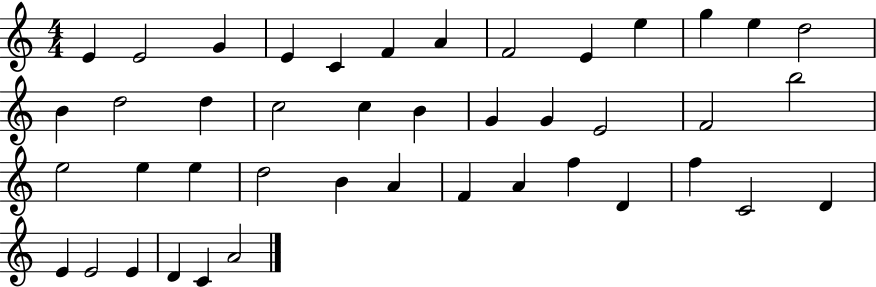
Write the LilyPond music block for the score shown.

{
  \clef treble
  \numericTimeSignature
  \time 4/4
  \key c \major
  e'4 e'2 g'4 | e'4 c'4 f'4 a'4 | f'2 e'4 e''4 | g''4 e''4 d''2 | \break b'4 d''2 d''4 | c''2 c''4 b'4 | g'4 g'4 e'2 | f'2 b''2 | \break e''2 e''4 e''4 | d''2 b'4 a'4 | f'4 a'4 f''4 d'4 | f''4 c'2 d'4 | \break e'4 e'2 e'4 | d'4 c'4 a'2 | \bar "|."
}